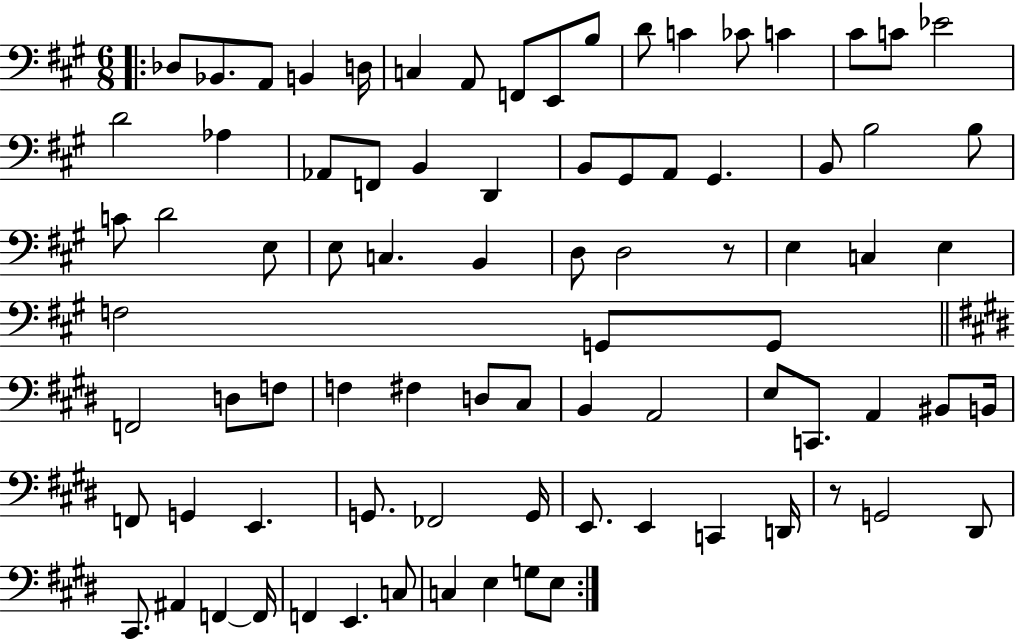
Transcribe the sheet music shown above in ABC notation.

X:1
T:
M:6/8
L:1/8
K:A clef=bass
|: _D, _B,,3/2 A,, =B,,2 =D,/2 | =C,2 A,, =F,, E,, B, | D =C2 _C =C2 | C =C _E4 |
D4 _A,2 | _A,, =F,, B,,2 D,,2 | B,, G,, A,, G,,3 | B,, B,4 B, |
=C D4 E, | E, =C,3 B,,2 | D, D,4 z | E,2 =C,2 E,2 |
=F,4 =G,, =G,, ||
K:E clef=bass
=F,,4 =D, =F, | =F,2 ^F,2 =D, C, | B,,2 A,,4 | E, =C,,3/2 A,,2 ^B,, =B,,/2 |
=F,, =G,,2 E,,3 | =G,,3/2 _F,,4 =G,,/2 | E,,3/2 E,,2 =C,,2 =D,,/2 | z =G,,4 D,, |
C,,3/2 ^A,,2 =F,,2- =F,,/2 | =F,,2 E,,3 =C, | =C,2 E,2 =G, E, :|